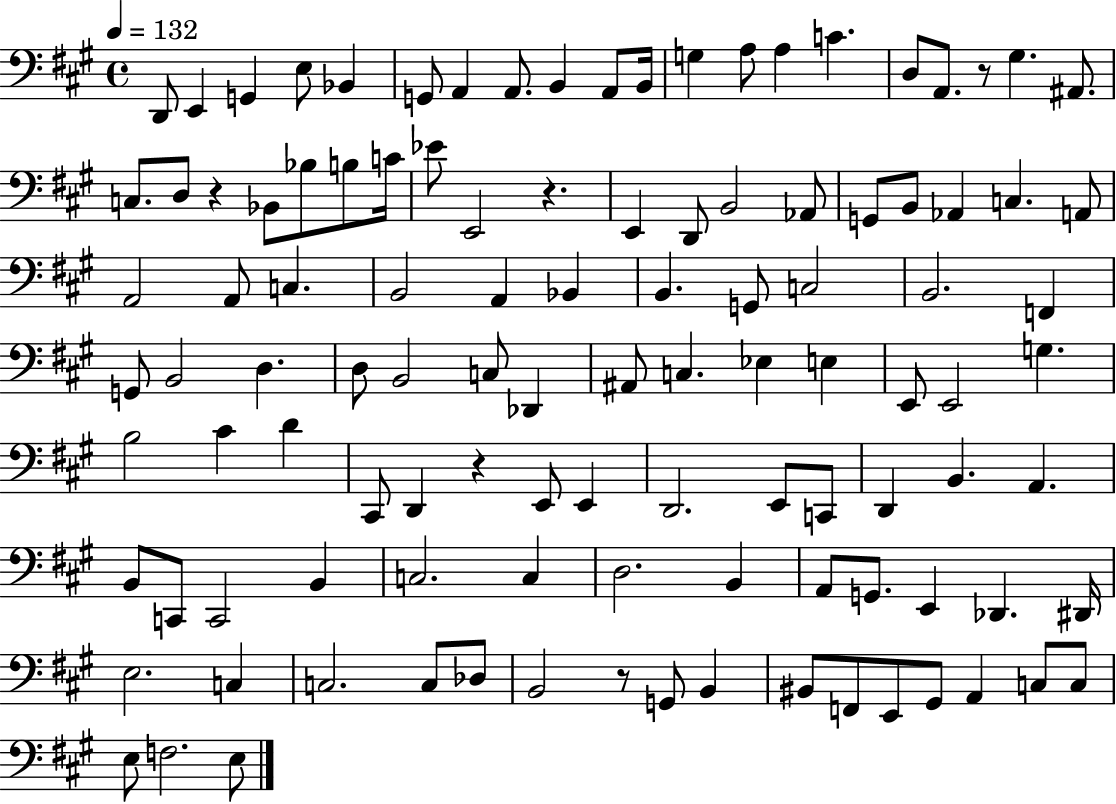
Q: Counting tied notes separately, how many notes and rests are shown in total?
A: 110